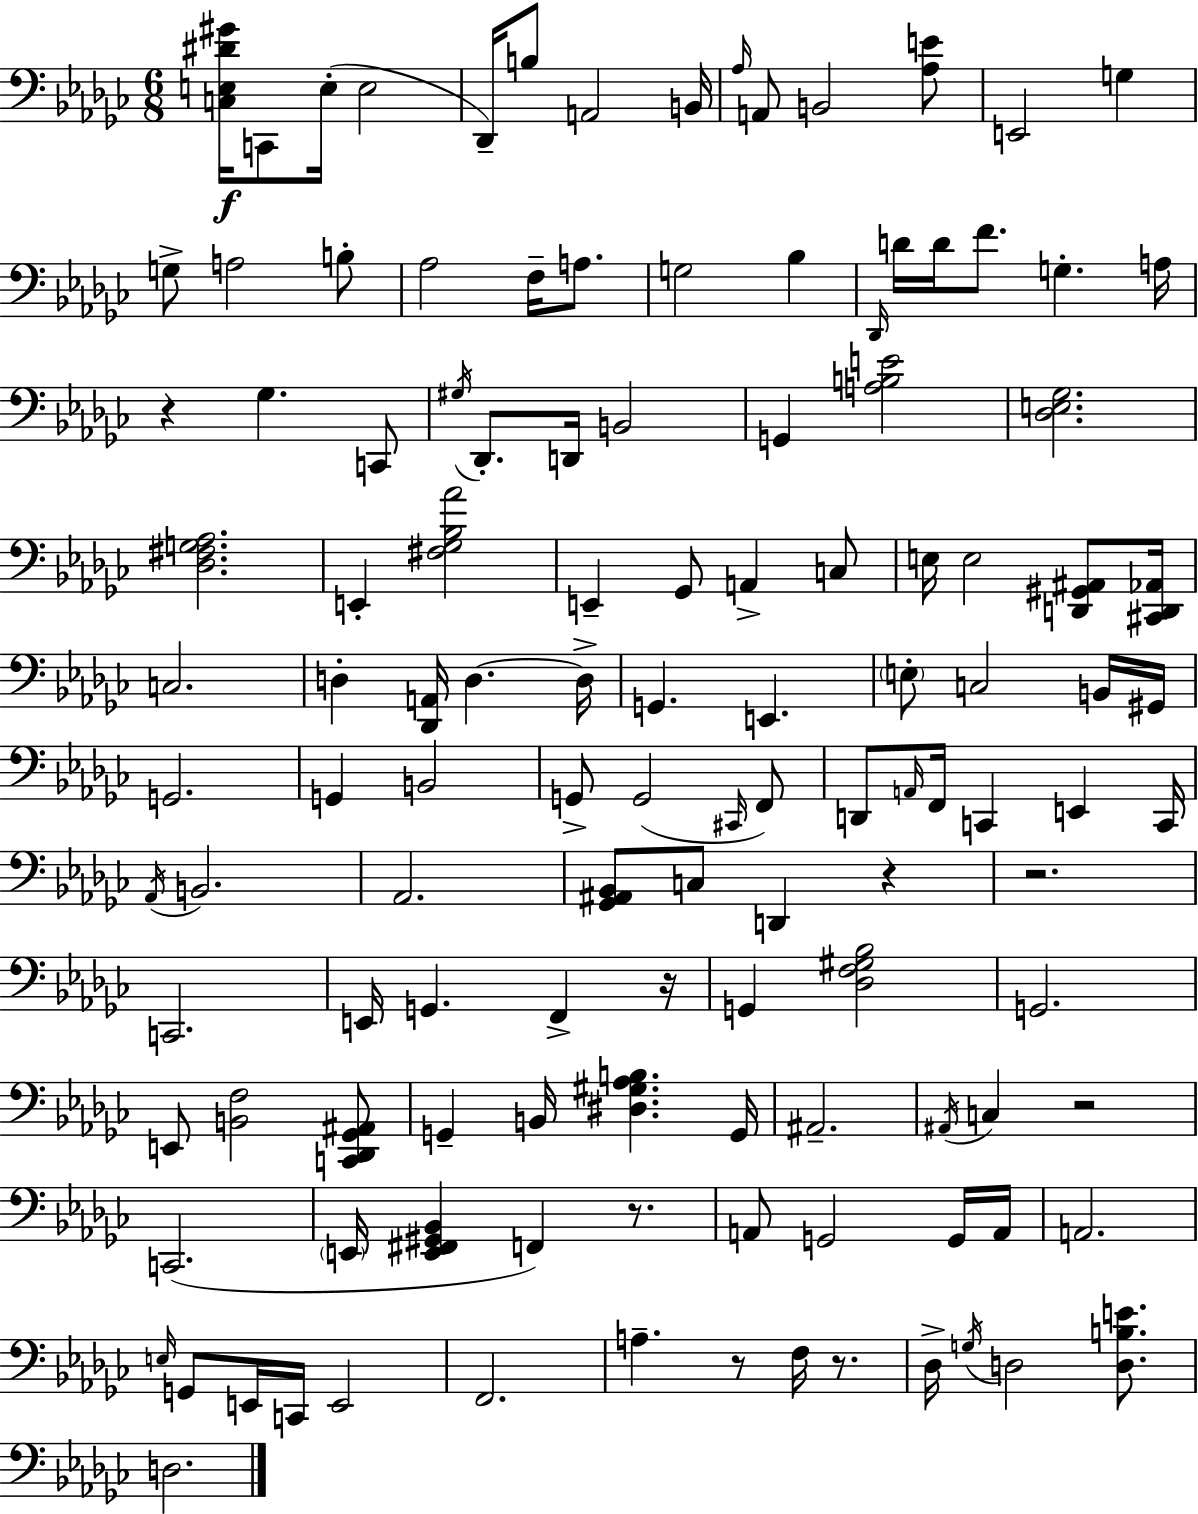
X:1
T:
M:6/8
L:1/8
K:Ebm clef=bass
!f![=C,=E,^D^G]/2 =C,, (.=E,/2 =E,4 | !tenuto!D,,/2) =B, =A,,4 =B,,/2 | {A,/2} =A,, =B,,4 [_A,=E] | =E,,4 =G,2 |
!accent!=G, =A,4 .=B, | A,4 !tenuto!F,/2 =A,3/2 | =G,4 B,2 | {D,,/2} =D/2 =D/2 F3/2 .=G,3 =A,/2 |
z2 G,3 =C,, | {/^G,/2} .D,,3/2 =D,,/2 =B,,4 | =G,,2 [=A,=B,=E]4 | [D,=E,G,]6 |
[D,^F,=G,A,]6 | .=E,,2 [^F,G,B,A]4 | !tenuto!=E,,2 G,, !accent!=A,,2 =C, | =E,/2 =E,4 [=D,,^G,,^A,,] [^C,,=D,,_A,,]/2 |
=C,6 | .=D,2 [_D,,=A,,]/2 =D,3- !accent!=D,/2 | =G,,3 =E,,3 | .=E, =C,4 =B,,/2 ^G,,/2 |
=G,,6 | =G,,2 =B,,4 | !accent!=G,, (=G,,4 {^C,,/2} F,,) | =D,, {=A,,/2} F,,/2 =C,,2 =E,,2 =C,,/2 |
{/A,,/2} =B,,6 | A,,6 | [G,,^A,,B,,] =C, =D,,2 z2 | z6 |
=C,,6 | =E,,/2 =G,,3 !accent!F,,2 z/2 | =G,,2 [D,F,^G,B,]4 | =G,,6 |
=E,, [=B,,F,]4 [=C,,D,,G,,^A,,] | !tenuto!=G,,2 =B,,/2 [^D,^G,A,=B,]3 =G,,/2 | !tenuto!^A,,6 | {/^A,,/2} =C,2 z4 |
(=C,,6 | =E,,/2 [=E,,^F,,^G,,B,,]2 =F,,2) z3/2 | =A,, =G,,4 =G,,/2 =A,,/2 | =A,,6 |
{=E,/2} =G,, =E,,/2 =C,,/2 =E,,4 | F,,6 | !tenuto!=A,3 z F,/2 z3/2 | !accent!D,/2 {/=G,/2} =D,4 [=D,=B,=E]3/2 |
=D,6 |]